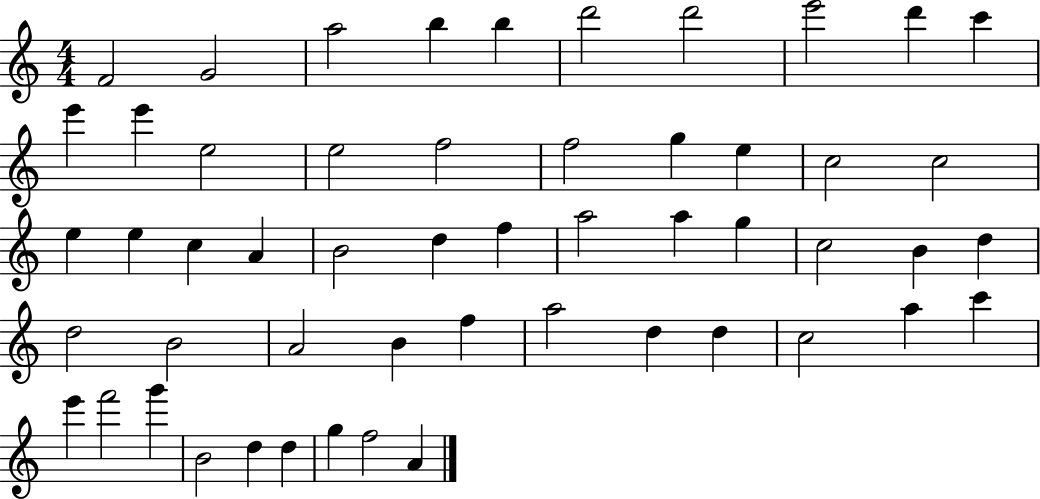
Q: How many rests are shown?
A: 0